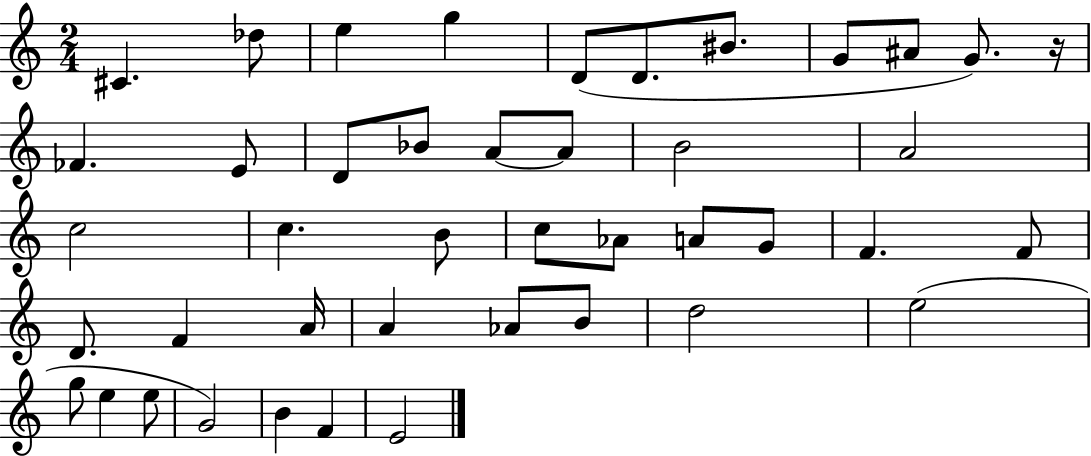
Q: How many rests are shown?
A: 1